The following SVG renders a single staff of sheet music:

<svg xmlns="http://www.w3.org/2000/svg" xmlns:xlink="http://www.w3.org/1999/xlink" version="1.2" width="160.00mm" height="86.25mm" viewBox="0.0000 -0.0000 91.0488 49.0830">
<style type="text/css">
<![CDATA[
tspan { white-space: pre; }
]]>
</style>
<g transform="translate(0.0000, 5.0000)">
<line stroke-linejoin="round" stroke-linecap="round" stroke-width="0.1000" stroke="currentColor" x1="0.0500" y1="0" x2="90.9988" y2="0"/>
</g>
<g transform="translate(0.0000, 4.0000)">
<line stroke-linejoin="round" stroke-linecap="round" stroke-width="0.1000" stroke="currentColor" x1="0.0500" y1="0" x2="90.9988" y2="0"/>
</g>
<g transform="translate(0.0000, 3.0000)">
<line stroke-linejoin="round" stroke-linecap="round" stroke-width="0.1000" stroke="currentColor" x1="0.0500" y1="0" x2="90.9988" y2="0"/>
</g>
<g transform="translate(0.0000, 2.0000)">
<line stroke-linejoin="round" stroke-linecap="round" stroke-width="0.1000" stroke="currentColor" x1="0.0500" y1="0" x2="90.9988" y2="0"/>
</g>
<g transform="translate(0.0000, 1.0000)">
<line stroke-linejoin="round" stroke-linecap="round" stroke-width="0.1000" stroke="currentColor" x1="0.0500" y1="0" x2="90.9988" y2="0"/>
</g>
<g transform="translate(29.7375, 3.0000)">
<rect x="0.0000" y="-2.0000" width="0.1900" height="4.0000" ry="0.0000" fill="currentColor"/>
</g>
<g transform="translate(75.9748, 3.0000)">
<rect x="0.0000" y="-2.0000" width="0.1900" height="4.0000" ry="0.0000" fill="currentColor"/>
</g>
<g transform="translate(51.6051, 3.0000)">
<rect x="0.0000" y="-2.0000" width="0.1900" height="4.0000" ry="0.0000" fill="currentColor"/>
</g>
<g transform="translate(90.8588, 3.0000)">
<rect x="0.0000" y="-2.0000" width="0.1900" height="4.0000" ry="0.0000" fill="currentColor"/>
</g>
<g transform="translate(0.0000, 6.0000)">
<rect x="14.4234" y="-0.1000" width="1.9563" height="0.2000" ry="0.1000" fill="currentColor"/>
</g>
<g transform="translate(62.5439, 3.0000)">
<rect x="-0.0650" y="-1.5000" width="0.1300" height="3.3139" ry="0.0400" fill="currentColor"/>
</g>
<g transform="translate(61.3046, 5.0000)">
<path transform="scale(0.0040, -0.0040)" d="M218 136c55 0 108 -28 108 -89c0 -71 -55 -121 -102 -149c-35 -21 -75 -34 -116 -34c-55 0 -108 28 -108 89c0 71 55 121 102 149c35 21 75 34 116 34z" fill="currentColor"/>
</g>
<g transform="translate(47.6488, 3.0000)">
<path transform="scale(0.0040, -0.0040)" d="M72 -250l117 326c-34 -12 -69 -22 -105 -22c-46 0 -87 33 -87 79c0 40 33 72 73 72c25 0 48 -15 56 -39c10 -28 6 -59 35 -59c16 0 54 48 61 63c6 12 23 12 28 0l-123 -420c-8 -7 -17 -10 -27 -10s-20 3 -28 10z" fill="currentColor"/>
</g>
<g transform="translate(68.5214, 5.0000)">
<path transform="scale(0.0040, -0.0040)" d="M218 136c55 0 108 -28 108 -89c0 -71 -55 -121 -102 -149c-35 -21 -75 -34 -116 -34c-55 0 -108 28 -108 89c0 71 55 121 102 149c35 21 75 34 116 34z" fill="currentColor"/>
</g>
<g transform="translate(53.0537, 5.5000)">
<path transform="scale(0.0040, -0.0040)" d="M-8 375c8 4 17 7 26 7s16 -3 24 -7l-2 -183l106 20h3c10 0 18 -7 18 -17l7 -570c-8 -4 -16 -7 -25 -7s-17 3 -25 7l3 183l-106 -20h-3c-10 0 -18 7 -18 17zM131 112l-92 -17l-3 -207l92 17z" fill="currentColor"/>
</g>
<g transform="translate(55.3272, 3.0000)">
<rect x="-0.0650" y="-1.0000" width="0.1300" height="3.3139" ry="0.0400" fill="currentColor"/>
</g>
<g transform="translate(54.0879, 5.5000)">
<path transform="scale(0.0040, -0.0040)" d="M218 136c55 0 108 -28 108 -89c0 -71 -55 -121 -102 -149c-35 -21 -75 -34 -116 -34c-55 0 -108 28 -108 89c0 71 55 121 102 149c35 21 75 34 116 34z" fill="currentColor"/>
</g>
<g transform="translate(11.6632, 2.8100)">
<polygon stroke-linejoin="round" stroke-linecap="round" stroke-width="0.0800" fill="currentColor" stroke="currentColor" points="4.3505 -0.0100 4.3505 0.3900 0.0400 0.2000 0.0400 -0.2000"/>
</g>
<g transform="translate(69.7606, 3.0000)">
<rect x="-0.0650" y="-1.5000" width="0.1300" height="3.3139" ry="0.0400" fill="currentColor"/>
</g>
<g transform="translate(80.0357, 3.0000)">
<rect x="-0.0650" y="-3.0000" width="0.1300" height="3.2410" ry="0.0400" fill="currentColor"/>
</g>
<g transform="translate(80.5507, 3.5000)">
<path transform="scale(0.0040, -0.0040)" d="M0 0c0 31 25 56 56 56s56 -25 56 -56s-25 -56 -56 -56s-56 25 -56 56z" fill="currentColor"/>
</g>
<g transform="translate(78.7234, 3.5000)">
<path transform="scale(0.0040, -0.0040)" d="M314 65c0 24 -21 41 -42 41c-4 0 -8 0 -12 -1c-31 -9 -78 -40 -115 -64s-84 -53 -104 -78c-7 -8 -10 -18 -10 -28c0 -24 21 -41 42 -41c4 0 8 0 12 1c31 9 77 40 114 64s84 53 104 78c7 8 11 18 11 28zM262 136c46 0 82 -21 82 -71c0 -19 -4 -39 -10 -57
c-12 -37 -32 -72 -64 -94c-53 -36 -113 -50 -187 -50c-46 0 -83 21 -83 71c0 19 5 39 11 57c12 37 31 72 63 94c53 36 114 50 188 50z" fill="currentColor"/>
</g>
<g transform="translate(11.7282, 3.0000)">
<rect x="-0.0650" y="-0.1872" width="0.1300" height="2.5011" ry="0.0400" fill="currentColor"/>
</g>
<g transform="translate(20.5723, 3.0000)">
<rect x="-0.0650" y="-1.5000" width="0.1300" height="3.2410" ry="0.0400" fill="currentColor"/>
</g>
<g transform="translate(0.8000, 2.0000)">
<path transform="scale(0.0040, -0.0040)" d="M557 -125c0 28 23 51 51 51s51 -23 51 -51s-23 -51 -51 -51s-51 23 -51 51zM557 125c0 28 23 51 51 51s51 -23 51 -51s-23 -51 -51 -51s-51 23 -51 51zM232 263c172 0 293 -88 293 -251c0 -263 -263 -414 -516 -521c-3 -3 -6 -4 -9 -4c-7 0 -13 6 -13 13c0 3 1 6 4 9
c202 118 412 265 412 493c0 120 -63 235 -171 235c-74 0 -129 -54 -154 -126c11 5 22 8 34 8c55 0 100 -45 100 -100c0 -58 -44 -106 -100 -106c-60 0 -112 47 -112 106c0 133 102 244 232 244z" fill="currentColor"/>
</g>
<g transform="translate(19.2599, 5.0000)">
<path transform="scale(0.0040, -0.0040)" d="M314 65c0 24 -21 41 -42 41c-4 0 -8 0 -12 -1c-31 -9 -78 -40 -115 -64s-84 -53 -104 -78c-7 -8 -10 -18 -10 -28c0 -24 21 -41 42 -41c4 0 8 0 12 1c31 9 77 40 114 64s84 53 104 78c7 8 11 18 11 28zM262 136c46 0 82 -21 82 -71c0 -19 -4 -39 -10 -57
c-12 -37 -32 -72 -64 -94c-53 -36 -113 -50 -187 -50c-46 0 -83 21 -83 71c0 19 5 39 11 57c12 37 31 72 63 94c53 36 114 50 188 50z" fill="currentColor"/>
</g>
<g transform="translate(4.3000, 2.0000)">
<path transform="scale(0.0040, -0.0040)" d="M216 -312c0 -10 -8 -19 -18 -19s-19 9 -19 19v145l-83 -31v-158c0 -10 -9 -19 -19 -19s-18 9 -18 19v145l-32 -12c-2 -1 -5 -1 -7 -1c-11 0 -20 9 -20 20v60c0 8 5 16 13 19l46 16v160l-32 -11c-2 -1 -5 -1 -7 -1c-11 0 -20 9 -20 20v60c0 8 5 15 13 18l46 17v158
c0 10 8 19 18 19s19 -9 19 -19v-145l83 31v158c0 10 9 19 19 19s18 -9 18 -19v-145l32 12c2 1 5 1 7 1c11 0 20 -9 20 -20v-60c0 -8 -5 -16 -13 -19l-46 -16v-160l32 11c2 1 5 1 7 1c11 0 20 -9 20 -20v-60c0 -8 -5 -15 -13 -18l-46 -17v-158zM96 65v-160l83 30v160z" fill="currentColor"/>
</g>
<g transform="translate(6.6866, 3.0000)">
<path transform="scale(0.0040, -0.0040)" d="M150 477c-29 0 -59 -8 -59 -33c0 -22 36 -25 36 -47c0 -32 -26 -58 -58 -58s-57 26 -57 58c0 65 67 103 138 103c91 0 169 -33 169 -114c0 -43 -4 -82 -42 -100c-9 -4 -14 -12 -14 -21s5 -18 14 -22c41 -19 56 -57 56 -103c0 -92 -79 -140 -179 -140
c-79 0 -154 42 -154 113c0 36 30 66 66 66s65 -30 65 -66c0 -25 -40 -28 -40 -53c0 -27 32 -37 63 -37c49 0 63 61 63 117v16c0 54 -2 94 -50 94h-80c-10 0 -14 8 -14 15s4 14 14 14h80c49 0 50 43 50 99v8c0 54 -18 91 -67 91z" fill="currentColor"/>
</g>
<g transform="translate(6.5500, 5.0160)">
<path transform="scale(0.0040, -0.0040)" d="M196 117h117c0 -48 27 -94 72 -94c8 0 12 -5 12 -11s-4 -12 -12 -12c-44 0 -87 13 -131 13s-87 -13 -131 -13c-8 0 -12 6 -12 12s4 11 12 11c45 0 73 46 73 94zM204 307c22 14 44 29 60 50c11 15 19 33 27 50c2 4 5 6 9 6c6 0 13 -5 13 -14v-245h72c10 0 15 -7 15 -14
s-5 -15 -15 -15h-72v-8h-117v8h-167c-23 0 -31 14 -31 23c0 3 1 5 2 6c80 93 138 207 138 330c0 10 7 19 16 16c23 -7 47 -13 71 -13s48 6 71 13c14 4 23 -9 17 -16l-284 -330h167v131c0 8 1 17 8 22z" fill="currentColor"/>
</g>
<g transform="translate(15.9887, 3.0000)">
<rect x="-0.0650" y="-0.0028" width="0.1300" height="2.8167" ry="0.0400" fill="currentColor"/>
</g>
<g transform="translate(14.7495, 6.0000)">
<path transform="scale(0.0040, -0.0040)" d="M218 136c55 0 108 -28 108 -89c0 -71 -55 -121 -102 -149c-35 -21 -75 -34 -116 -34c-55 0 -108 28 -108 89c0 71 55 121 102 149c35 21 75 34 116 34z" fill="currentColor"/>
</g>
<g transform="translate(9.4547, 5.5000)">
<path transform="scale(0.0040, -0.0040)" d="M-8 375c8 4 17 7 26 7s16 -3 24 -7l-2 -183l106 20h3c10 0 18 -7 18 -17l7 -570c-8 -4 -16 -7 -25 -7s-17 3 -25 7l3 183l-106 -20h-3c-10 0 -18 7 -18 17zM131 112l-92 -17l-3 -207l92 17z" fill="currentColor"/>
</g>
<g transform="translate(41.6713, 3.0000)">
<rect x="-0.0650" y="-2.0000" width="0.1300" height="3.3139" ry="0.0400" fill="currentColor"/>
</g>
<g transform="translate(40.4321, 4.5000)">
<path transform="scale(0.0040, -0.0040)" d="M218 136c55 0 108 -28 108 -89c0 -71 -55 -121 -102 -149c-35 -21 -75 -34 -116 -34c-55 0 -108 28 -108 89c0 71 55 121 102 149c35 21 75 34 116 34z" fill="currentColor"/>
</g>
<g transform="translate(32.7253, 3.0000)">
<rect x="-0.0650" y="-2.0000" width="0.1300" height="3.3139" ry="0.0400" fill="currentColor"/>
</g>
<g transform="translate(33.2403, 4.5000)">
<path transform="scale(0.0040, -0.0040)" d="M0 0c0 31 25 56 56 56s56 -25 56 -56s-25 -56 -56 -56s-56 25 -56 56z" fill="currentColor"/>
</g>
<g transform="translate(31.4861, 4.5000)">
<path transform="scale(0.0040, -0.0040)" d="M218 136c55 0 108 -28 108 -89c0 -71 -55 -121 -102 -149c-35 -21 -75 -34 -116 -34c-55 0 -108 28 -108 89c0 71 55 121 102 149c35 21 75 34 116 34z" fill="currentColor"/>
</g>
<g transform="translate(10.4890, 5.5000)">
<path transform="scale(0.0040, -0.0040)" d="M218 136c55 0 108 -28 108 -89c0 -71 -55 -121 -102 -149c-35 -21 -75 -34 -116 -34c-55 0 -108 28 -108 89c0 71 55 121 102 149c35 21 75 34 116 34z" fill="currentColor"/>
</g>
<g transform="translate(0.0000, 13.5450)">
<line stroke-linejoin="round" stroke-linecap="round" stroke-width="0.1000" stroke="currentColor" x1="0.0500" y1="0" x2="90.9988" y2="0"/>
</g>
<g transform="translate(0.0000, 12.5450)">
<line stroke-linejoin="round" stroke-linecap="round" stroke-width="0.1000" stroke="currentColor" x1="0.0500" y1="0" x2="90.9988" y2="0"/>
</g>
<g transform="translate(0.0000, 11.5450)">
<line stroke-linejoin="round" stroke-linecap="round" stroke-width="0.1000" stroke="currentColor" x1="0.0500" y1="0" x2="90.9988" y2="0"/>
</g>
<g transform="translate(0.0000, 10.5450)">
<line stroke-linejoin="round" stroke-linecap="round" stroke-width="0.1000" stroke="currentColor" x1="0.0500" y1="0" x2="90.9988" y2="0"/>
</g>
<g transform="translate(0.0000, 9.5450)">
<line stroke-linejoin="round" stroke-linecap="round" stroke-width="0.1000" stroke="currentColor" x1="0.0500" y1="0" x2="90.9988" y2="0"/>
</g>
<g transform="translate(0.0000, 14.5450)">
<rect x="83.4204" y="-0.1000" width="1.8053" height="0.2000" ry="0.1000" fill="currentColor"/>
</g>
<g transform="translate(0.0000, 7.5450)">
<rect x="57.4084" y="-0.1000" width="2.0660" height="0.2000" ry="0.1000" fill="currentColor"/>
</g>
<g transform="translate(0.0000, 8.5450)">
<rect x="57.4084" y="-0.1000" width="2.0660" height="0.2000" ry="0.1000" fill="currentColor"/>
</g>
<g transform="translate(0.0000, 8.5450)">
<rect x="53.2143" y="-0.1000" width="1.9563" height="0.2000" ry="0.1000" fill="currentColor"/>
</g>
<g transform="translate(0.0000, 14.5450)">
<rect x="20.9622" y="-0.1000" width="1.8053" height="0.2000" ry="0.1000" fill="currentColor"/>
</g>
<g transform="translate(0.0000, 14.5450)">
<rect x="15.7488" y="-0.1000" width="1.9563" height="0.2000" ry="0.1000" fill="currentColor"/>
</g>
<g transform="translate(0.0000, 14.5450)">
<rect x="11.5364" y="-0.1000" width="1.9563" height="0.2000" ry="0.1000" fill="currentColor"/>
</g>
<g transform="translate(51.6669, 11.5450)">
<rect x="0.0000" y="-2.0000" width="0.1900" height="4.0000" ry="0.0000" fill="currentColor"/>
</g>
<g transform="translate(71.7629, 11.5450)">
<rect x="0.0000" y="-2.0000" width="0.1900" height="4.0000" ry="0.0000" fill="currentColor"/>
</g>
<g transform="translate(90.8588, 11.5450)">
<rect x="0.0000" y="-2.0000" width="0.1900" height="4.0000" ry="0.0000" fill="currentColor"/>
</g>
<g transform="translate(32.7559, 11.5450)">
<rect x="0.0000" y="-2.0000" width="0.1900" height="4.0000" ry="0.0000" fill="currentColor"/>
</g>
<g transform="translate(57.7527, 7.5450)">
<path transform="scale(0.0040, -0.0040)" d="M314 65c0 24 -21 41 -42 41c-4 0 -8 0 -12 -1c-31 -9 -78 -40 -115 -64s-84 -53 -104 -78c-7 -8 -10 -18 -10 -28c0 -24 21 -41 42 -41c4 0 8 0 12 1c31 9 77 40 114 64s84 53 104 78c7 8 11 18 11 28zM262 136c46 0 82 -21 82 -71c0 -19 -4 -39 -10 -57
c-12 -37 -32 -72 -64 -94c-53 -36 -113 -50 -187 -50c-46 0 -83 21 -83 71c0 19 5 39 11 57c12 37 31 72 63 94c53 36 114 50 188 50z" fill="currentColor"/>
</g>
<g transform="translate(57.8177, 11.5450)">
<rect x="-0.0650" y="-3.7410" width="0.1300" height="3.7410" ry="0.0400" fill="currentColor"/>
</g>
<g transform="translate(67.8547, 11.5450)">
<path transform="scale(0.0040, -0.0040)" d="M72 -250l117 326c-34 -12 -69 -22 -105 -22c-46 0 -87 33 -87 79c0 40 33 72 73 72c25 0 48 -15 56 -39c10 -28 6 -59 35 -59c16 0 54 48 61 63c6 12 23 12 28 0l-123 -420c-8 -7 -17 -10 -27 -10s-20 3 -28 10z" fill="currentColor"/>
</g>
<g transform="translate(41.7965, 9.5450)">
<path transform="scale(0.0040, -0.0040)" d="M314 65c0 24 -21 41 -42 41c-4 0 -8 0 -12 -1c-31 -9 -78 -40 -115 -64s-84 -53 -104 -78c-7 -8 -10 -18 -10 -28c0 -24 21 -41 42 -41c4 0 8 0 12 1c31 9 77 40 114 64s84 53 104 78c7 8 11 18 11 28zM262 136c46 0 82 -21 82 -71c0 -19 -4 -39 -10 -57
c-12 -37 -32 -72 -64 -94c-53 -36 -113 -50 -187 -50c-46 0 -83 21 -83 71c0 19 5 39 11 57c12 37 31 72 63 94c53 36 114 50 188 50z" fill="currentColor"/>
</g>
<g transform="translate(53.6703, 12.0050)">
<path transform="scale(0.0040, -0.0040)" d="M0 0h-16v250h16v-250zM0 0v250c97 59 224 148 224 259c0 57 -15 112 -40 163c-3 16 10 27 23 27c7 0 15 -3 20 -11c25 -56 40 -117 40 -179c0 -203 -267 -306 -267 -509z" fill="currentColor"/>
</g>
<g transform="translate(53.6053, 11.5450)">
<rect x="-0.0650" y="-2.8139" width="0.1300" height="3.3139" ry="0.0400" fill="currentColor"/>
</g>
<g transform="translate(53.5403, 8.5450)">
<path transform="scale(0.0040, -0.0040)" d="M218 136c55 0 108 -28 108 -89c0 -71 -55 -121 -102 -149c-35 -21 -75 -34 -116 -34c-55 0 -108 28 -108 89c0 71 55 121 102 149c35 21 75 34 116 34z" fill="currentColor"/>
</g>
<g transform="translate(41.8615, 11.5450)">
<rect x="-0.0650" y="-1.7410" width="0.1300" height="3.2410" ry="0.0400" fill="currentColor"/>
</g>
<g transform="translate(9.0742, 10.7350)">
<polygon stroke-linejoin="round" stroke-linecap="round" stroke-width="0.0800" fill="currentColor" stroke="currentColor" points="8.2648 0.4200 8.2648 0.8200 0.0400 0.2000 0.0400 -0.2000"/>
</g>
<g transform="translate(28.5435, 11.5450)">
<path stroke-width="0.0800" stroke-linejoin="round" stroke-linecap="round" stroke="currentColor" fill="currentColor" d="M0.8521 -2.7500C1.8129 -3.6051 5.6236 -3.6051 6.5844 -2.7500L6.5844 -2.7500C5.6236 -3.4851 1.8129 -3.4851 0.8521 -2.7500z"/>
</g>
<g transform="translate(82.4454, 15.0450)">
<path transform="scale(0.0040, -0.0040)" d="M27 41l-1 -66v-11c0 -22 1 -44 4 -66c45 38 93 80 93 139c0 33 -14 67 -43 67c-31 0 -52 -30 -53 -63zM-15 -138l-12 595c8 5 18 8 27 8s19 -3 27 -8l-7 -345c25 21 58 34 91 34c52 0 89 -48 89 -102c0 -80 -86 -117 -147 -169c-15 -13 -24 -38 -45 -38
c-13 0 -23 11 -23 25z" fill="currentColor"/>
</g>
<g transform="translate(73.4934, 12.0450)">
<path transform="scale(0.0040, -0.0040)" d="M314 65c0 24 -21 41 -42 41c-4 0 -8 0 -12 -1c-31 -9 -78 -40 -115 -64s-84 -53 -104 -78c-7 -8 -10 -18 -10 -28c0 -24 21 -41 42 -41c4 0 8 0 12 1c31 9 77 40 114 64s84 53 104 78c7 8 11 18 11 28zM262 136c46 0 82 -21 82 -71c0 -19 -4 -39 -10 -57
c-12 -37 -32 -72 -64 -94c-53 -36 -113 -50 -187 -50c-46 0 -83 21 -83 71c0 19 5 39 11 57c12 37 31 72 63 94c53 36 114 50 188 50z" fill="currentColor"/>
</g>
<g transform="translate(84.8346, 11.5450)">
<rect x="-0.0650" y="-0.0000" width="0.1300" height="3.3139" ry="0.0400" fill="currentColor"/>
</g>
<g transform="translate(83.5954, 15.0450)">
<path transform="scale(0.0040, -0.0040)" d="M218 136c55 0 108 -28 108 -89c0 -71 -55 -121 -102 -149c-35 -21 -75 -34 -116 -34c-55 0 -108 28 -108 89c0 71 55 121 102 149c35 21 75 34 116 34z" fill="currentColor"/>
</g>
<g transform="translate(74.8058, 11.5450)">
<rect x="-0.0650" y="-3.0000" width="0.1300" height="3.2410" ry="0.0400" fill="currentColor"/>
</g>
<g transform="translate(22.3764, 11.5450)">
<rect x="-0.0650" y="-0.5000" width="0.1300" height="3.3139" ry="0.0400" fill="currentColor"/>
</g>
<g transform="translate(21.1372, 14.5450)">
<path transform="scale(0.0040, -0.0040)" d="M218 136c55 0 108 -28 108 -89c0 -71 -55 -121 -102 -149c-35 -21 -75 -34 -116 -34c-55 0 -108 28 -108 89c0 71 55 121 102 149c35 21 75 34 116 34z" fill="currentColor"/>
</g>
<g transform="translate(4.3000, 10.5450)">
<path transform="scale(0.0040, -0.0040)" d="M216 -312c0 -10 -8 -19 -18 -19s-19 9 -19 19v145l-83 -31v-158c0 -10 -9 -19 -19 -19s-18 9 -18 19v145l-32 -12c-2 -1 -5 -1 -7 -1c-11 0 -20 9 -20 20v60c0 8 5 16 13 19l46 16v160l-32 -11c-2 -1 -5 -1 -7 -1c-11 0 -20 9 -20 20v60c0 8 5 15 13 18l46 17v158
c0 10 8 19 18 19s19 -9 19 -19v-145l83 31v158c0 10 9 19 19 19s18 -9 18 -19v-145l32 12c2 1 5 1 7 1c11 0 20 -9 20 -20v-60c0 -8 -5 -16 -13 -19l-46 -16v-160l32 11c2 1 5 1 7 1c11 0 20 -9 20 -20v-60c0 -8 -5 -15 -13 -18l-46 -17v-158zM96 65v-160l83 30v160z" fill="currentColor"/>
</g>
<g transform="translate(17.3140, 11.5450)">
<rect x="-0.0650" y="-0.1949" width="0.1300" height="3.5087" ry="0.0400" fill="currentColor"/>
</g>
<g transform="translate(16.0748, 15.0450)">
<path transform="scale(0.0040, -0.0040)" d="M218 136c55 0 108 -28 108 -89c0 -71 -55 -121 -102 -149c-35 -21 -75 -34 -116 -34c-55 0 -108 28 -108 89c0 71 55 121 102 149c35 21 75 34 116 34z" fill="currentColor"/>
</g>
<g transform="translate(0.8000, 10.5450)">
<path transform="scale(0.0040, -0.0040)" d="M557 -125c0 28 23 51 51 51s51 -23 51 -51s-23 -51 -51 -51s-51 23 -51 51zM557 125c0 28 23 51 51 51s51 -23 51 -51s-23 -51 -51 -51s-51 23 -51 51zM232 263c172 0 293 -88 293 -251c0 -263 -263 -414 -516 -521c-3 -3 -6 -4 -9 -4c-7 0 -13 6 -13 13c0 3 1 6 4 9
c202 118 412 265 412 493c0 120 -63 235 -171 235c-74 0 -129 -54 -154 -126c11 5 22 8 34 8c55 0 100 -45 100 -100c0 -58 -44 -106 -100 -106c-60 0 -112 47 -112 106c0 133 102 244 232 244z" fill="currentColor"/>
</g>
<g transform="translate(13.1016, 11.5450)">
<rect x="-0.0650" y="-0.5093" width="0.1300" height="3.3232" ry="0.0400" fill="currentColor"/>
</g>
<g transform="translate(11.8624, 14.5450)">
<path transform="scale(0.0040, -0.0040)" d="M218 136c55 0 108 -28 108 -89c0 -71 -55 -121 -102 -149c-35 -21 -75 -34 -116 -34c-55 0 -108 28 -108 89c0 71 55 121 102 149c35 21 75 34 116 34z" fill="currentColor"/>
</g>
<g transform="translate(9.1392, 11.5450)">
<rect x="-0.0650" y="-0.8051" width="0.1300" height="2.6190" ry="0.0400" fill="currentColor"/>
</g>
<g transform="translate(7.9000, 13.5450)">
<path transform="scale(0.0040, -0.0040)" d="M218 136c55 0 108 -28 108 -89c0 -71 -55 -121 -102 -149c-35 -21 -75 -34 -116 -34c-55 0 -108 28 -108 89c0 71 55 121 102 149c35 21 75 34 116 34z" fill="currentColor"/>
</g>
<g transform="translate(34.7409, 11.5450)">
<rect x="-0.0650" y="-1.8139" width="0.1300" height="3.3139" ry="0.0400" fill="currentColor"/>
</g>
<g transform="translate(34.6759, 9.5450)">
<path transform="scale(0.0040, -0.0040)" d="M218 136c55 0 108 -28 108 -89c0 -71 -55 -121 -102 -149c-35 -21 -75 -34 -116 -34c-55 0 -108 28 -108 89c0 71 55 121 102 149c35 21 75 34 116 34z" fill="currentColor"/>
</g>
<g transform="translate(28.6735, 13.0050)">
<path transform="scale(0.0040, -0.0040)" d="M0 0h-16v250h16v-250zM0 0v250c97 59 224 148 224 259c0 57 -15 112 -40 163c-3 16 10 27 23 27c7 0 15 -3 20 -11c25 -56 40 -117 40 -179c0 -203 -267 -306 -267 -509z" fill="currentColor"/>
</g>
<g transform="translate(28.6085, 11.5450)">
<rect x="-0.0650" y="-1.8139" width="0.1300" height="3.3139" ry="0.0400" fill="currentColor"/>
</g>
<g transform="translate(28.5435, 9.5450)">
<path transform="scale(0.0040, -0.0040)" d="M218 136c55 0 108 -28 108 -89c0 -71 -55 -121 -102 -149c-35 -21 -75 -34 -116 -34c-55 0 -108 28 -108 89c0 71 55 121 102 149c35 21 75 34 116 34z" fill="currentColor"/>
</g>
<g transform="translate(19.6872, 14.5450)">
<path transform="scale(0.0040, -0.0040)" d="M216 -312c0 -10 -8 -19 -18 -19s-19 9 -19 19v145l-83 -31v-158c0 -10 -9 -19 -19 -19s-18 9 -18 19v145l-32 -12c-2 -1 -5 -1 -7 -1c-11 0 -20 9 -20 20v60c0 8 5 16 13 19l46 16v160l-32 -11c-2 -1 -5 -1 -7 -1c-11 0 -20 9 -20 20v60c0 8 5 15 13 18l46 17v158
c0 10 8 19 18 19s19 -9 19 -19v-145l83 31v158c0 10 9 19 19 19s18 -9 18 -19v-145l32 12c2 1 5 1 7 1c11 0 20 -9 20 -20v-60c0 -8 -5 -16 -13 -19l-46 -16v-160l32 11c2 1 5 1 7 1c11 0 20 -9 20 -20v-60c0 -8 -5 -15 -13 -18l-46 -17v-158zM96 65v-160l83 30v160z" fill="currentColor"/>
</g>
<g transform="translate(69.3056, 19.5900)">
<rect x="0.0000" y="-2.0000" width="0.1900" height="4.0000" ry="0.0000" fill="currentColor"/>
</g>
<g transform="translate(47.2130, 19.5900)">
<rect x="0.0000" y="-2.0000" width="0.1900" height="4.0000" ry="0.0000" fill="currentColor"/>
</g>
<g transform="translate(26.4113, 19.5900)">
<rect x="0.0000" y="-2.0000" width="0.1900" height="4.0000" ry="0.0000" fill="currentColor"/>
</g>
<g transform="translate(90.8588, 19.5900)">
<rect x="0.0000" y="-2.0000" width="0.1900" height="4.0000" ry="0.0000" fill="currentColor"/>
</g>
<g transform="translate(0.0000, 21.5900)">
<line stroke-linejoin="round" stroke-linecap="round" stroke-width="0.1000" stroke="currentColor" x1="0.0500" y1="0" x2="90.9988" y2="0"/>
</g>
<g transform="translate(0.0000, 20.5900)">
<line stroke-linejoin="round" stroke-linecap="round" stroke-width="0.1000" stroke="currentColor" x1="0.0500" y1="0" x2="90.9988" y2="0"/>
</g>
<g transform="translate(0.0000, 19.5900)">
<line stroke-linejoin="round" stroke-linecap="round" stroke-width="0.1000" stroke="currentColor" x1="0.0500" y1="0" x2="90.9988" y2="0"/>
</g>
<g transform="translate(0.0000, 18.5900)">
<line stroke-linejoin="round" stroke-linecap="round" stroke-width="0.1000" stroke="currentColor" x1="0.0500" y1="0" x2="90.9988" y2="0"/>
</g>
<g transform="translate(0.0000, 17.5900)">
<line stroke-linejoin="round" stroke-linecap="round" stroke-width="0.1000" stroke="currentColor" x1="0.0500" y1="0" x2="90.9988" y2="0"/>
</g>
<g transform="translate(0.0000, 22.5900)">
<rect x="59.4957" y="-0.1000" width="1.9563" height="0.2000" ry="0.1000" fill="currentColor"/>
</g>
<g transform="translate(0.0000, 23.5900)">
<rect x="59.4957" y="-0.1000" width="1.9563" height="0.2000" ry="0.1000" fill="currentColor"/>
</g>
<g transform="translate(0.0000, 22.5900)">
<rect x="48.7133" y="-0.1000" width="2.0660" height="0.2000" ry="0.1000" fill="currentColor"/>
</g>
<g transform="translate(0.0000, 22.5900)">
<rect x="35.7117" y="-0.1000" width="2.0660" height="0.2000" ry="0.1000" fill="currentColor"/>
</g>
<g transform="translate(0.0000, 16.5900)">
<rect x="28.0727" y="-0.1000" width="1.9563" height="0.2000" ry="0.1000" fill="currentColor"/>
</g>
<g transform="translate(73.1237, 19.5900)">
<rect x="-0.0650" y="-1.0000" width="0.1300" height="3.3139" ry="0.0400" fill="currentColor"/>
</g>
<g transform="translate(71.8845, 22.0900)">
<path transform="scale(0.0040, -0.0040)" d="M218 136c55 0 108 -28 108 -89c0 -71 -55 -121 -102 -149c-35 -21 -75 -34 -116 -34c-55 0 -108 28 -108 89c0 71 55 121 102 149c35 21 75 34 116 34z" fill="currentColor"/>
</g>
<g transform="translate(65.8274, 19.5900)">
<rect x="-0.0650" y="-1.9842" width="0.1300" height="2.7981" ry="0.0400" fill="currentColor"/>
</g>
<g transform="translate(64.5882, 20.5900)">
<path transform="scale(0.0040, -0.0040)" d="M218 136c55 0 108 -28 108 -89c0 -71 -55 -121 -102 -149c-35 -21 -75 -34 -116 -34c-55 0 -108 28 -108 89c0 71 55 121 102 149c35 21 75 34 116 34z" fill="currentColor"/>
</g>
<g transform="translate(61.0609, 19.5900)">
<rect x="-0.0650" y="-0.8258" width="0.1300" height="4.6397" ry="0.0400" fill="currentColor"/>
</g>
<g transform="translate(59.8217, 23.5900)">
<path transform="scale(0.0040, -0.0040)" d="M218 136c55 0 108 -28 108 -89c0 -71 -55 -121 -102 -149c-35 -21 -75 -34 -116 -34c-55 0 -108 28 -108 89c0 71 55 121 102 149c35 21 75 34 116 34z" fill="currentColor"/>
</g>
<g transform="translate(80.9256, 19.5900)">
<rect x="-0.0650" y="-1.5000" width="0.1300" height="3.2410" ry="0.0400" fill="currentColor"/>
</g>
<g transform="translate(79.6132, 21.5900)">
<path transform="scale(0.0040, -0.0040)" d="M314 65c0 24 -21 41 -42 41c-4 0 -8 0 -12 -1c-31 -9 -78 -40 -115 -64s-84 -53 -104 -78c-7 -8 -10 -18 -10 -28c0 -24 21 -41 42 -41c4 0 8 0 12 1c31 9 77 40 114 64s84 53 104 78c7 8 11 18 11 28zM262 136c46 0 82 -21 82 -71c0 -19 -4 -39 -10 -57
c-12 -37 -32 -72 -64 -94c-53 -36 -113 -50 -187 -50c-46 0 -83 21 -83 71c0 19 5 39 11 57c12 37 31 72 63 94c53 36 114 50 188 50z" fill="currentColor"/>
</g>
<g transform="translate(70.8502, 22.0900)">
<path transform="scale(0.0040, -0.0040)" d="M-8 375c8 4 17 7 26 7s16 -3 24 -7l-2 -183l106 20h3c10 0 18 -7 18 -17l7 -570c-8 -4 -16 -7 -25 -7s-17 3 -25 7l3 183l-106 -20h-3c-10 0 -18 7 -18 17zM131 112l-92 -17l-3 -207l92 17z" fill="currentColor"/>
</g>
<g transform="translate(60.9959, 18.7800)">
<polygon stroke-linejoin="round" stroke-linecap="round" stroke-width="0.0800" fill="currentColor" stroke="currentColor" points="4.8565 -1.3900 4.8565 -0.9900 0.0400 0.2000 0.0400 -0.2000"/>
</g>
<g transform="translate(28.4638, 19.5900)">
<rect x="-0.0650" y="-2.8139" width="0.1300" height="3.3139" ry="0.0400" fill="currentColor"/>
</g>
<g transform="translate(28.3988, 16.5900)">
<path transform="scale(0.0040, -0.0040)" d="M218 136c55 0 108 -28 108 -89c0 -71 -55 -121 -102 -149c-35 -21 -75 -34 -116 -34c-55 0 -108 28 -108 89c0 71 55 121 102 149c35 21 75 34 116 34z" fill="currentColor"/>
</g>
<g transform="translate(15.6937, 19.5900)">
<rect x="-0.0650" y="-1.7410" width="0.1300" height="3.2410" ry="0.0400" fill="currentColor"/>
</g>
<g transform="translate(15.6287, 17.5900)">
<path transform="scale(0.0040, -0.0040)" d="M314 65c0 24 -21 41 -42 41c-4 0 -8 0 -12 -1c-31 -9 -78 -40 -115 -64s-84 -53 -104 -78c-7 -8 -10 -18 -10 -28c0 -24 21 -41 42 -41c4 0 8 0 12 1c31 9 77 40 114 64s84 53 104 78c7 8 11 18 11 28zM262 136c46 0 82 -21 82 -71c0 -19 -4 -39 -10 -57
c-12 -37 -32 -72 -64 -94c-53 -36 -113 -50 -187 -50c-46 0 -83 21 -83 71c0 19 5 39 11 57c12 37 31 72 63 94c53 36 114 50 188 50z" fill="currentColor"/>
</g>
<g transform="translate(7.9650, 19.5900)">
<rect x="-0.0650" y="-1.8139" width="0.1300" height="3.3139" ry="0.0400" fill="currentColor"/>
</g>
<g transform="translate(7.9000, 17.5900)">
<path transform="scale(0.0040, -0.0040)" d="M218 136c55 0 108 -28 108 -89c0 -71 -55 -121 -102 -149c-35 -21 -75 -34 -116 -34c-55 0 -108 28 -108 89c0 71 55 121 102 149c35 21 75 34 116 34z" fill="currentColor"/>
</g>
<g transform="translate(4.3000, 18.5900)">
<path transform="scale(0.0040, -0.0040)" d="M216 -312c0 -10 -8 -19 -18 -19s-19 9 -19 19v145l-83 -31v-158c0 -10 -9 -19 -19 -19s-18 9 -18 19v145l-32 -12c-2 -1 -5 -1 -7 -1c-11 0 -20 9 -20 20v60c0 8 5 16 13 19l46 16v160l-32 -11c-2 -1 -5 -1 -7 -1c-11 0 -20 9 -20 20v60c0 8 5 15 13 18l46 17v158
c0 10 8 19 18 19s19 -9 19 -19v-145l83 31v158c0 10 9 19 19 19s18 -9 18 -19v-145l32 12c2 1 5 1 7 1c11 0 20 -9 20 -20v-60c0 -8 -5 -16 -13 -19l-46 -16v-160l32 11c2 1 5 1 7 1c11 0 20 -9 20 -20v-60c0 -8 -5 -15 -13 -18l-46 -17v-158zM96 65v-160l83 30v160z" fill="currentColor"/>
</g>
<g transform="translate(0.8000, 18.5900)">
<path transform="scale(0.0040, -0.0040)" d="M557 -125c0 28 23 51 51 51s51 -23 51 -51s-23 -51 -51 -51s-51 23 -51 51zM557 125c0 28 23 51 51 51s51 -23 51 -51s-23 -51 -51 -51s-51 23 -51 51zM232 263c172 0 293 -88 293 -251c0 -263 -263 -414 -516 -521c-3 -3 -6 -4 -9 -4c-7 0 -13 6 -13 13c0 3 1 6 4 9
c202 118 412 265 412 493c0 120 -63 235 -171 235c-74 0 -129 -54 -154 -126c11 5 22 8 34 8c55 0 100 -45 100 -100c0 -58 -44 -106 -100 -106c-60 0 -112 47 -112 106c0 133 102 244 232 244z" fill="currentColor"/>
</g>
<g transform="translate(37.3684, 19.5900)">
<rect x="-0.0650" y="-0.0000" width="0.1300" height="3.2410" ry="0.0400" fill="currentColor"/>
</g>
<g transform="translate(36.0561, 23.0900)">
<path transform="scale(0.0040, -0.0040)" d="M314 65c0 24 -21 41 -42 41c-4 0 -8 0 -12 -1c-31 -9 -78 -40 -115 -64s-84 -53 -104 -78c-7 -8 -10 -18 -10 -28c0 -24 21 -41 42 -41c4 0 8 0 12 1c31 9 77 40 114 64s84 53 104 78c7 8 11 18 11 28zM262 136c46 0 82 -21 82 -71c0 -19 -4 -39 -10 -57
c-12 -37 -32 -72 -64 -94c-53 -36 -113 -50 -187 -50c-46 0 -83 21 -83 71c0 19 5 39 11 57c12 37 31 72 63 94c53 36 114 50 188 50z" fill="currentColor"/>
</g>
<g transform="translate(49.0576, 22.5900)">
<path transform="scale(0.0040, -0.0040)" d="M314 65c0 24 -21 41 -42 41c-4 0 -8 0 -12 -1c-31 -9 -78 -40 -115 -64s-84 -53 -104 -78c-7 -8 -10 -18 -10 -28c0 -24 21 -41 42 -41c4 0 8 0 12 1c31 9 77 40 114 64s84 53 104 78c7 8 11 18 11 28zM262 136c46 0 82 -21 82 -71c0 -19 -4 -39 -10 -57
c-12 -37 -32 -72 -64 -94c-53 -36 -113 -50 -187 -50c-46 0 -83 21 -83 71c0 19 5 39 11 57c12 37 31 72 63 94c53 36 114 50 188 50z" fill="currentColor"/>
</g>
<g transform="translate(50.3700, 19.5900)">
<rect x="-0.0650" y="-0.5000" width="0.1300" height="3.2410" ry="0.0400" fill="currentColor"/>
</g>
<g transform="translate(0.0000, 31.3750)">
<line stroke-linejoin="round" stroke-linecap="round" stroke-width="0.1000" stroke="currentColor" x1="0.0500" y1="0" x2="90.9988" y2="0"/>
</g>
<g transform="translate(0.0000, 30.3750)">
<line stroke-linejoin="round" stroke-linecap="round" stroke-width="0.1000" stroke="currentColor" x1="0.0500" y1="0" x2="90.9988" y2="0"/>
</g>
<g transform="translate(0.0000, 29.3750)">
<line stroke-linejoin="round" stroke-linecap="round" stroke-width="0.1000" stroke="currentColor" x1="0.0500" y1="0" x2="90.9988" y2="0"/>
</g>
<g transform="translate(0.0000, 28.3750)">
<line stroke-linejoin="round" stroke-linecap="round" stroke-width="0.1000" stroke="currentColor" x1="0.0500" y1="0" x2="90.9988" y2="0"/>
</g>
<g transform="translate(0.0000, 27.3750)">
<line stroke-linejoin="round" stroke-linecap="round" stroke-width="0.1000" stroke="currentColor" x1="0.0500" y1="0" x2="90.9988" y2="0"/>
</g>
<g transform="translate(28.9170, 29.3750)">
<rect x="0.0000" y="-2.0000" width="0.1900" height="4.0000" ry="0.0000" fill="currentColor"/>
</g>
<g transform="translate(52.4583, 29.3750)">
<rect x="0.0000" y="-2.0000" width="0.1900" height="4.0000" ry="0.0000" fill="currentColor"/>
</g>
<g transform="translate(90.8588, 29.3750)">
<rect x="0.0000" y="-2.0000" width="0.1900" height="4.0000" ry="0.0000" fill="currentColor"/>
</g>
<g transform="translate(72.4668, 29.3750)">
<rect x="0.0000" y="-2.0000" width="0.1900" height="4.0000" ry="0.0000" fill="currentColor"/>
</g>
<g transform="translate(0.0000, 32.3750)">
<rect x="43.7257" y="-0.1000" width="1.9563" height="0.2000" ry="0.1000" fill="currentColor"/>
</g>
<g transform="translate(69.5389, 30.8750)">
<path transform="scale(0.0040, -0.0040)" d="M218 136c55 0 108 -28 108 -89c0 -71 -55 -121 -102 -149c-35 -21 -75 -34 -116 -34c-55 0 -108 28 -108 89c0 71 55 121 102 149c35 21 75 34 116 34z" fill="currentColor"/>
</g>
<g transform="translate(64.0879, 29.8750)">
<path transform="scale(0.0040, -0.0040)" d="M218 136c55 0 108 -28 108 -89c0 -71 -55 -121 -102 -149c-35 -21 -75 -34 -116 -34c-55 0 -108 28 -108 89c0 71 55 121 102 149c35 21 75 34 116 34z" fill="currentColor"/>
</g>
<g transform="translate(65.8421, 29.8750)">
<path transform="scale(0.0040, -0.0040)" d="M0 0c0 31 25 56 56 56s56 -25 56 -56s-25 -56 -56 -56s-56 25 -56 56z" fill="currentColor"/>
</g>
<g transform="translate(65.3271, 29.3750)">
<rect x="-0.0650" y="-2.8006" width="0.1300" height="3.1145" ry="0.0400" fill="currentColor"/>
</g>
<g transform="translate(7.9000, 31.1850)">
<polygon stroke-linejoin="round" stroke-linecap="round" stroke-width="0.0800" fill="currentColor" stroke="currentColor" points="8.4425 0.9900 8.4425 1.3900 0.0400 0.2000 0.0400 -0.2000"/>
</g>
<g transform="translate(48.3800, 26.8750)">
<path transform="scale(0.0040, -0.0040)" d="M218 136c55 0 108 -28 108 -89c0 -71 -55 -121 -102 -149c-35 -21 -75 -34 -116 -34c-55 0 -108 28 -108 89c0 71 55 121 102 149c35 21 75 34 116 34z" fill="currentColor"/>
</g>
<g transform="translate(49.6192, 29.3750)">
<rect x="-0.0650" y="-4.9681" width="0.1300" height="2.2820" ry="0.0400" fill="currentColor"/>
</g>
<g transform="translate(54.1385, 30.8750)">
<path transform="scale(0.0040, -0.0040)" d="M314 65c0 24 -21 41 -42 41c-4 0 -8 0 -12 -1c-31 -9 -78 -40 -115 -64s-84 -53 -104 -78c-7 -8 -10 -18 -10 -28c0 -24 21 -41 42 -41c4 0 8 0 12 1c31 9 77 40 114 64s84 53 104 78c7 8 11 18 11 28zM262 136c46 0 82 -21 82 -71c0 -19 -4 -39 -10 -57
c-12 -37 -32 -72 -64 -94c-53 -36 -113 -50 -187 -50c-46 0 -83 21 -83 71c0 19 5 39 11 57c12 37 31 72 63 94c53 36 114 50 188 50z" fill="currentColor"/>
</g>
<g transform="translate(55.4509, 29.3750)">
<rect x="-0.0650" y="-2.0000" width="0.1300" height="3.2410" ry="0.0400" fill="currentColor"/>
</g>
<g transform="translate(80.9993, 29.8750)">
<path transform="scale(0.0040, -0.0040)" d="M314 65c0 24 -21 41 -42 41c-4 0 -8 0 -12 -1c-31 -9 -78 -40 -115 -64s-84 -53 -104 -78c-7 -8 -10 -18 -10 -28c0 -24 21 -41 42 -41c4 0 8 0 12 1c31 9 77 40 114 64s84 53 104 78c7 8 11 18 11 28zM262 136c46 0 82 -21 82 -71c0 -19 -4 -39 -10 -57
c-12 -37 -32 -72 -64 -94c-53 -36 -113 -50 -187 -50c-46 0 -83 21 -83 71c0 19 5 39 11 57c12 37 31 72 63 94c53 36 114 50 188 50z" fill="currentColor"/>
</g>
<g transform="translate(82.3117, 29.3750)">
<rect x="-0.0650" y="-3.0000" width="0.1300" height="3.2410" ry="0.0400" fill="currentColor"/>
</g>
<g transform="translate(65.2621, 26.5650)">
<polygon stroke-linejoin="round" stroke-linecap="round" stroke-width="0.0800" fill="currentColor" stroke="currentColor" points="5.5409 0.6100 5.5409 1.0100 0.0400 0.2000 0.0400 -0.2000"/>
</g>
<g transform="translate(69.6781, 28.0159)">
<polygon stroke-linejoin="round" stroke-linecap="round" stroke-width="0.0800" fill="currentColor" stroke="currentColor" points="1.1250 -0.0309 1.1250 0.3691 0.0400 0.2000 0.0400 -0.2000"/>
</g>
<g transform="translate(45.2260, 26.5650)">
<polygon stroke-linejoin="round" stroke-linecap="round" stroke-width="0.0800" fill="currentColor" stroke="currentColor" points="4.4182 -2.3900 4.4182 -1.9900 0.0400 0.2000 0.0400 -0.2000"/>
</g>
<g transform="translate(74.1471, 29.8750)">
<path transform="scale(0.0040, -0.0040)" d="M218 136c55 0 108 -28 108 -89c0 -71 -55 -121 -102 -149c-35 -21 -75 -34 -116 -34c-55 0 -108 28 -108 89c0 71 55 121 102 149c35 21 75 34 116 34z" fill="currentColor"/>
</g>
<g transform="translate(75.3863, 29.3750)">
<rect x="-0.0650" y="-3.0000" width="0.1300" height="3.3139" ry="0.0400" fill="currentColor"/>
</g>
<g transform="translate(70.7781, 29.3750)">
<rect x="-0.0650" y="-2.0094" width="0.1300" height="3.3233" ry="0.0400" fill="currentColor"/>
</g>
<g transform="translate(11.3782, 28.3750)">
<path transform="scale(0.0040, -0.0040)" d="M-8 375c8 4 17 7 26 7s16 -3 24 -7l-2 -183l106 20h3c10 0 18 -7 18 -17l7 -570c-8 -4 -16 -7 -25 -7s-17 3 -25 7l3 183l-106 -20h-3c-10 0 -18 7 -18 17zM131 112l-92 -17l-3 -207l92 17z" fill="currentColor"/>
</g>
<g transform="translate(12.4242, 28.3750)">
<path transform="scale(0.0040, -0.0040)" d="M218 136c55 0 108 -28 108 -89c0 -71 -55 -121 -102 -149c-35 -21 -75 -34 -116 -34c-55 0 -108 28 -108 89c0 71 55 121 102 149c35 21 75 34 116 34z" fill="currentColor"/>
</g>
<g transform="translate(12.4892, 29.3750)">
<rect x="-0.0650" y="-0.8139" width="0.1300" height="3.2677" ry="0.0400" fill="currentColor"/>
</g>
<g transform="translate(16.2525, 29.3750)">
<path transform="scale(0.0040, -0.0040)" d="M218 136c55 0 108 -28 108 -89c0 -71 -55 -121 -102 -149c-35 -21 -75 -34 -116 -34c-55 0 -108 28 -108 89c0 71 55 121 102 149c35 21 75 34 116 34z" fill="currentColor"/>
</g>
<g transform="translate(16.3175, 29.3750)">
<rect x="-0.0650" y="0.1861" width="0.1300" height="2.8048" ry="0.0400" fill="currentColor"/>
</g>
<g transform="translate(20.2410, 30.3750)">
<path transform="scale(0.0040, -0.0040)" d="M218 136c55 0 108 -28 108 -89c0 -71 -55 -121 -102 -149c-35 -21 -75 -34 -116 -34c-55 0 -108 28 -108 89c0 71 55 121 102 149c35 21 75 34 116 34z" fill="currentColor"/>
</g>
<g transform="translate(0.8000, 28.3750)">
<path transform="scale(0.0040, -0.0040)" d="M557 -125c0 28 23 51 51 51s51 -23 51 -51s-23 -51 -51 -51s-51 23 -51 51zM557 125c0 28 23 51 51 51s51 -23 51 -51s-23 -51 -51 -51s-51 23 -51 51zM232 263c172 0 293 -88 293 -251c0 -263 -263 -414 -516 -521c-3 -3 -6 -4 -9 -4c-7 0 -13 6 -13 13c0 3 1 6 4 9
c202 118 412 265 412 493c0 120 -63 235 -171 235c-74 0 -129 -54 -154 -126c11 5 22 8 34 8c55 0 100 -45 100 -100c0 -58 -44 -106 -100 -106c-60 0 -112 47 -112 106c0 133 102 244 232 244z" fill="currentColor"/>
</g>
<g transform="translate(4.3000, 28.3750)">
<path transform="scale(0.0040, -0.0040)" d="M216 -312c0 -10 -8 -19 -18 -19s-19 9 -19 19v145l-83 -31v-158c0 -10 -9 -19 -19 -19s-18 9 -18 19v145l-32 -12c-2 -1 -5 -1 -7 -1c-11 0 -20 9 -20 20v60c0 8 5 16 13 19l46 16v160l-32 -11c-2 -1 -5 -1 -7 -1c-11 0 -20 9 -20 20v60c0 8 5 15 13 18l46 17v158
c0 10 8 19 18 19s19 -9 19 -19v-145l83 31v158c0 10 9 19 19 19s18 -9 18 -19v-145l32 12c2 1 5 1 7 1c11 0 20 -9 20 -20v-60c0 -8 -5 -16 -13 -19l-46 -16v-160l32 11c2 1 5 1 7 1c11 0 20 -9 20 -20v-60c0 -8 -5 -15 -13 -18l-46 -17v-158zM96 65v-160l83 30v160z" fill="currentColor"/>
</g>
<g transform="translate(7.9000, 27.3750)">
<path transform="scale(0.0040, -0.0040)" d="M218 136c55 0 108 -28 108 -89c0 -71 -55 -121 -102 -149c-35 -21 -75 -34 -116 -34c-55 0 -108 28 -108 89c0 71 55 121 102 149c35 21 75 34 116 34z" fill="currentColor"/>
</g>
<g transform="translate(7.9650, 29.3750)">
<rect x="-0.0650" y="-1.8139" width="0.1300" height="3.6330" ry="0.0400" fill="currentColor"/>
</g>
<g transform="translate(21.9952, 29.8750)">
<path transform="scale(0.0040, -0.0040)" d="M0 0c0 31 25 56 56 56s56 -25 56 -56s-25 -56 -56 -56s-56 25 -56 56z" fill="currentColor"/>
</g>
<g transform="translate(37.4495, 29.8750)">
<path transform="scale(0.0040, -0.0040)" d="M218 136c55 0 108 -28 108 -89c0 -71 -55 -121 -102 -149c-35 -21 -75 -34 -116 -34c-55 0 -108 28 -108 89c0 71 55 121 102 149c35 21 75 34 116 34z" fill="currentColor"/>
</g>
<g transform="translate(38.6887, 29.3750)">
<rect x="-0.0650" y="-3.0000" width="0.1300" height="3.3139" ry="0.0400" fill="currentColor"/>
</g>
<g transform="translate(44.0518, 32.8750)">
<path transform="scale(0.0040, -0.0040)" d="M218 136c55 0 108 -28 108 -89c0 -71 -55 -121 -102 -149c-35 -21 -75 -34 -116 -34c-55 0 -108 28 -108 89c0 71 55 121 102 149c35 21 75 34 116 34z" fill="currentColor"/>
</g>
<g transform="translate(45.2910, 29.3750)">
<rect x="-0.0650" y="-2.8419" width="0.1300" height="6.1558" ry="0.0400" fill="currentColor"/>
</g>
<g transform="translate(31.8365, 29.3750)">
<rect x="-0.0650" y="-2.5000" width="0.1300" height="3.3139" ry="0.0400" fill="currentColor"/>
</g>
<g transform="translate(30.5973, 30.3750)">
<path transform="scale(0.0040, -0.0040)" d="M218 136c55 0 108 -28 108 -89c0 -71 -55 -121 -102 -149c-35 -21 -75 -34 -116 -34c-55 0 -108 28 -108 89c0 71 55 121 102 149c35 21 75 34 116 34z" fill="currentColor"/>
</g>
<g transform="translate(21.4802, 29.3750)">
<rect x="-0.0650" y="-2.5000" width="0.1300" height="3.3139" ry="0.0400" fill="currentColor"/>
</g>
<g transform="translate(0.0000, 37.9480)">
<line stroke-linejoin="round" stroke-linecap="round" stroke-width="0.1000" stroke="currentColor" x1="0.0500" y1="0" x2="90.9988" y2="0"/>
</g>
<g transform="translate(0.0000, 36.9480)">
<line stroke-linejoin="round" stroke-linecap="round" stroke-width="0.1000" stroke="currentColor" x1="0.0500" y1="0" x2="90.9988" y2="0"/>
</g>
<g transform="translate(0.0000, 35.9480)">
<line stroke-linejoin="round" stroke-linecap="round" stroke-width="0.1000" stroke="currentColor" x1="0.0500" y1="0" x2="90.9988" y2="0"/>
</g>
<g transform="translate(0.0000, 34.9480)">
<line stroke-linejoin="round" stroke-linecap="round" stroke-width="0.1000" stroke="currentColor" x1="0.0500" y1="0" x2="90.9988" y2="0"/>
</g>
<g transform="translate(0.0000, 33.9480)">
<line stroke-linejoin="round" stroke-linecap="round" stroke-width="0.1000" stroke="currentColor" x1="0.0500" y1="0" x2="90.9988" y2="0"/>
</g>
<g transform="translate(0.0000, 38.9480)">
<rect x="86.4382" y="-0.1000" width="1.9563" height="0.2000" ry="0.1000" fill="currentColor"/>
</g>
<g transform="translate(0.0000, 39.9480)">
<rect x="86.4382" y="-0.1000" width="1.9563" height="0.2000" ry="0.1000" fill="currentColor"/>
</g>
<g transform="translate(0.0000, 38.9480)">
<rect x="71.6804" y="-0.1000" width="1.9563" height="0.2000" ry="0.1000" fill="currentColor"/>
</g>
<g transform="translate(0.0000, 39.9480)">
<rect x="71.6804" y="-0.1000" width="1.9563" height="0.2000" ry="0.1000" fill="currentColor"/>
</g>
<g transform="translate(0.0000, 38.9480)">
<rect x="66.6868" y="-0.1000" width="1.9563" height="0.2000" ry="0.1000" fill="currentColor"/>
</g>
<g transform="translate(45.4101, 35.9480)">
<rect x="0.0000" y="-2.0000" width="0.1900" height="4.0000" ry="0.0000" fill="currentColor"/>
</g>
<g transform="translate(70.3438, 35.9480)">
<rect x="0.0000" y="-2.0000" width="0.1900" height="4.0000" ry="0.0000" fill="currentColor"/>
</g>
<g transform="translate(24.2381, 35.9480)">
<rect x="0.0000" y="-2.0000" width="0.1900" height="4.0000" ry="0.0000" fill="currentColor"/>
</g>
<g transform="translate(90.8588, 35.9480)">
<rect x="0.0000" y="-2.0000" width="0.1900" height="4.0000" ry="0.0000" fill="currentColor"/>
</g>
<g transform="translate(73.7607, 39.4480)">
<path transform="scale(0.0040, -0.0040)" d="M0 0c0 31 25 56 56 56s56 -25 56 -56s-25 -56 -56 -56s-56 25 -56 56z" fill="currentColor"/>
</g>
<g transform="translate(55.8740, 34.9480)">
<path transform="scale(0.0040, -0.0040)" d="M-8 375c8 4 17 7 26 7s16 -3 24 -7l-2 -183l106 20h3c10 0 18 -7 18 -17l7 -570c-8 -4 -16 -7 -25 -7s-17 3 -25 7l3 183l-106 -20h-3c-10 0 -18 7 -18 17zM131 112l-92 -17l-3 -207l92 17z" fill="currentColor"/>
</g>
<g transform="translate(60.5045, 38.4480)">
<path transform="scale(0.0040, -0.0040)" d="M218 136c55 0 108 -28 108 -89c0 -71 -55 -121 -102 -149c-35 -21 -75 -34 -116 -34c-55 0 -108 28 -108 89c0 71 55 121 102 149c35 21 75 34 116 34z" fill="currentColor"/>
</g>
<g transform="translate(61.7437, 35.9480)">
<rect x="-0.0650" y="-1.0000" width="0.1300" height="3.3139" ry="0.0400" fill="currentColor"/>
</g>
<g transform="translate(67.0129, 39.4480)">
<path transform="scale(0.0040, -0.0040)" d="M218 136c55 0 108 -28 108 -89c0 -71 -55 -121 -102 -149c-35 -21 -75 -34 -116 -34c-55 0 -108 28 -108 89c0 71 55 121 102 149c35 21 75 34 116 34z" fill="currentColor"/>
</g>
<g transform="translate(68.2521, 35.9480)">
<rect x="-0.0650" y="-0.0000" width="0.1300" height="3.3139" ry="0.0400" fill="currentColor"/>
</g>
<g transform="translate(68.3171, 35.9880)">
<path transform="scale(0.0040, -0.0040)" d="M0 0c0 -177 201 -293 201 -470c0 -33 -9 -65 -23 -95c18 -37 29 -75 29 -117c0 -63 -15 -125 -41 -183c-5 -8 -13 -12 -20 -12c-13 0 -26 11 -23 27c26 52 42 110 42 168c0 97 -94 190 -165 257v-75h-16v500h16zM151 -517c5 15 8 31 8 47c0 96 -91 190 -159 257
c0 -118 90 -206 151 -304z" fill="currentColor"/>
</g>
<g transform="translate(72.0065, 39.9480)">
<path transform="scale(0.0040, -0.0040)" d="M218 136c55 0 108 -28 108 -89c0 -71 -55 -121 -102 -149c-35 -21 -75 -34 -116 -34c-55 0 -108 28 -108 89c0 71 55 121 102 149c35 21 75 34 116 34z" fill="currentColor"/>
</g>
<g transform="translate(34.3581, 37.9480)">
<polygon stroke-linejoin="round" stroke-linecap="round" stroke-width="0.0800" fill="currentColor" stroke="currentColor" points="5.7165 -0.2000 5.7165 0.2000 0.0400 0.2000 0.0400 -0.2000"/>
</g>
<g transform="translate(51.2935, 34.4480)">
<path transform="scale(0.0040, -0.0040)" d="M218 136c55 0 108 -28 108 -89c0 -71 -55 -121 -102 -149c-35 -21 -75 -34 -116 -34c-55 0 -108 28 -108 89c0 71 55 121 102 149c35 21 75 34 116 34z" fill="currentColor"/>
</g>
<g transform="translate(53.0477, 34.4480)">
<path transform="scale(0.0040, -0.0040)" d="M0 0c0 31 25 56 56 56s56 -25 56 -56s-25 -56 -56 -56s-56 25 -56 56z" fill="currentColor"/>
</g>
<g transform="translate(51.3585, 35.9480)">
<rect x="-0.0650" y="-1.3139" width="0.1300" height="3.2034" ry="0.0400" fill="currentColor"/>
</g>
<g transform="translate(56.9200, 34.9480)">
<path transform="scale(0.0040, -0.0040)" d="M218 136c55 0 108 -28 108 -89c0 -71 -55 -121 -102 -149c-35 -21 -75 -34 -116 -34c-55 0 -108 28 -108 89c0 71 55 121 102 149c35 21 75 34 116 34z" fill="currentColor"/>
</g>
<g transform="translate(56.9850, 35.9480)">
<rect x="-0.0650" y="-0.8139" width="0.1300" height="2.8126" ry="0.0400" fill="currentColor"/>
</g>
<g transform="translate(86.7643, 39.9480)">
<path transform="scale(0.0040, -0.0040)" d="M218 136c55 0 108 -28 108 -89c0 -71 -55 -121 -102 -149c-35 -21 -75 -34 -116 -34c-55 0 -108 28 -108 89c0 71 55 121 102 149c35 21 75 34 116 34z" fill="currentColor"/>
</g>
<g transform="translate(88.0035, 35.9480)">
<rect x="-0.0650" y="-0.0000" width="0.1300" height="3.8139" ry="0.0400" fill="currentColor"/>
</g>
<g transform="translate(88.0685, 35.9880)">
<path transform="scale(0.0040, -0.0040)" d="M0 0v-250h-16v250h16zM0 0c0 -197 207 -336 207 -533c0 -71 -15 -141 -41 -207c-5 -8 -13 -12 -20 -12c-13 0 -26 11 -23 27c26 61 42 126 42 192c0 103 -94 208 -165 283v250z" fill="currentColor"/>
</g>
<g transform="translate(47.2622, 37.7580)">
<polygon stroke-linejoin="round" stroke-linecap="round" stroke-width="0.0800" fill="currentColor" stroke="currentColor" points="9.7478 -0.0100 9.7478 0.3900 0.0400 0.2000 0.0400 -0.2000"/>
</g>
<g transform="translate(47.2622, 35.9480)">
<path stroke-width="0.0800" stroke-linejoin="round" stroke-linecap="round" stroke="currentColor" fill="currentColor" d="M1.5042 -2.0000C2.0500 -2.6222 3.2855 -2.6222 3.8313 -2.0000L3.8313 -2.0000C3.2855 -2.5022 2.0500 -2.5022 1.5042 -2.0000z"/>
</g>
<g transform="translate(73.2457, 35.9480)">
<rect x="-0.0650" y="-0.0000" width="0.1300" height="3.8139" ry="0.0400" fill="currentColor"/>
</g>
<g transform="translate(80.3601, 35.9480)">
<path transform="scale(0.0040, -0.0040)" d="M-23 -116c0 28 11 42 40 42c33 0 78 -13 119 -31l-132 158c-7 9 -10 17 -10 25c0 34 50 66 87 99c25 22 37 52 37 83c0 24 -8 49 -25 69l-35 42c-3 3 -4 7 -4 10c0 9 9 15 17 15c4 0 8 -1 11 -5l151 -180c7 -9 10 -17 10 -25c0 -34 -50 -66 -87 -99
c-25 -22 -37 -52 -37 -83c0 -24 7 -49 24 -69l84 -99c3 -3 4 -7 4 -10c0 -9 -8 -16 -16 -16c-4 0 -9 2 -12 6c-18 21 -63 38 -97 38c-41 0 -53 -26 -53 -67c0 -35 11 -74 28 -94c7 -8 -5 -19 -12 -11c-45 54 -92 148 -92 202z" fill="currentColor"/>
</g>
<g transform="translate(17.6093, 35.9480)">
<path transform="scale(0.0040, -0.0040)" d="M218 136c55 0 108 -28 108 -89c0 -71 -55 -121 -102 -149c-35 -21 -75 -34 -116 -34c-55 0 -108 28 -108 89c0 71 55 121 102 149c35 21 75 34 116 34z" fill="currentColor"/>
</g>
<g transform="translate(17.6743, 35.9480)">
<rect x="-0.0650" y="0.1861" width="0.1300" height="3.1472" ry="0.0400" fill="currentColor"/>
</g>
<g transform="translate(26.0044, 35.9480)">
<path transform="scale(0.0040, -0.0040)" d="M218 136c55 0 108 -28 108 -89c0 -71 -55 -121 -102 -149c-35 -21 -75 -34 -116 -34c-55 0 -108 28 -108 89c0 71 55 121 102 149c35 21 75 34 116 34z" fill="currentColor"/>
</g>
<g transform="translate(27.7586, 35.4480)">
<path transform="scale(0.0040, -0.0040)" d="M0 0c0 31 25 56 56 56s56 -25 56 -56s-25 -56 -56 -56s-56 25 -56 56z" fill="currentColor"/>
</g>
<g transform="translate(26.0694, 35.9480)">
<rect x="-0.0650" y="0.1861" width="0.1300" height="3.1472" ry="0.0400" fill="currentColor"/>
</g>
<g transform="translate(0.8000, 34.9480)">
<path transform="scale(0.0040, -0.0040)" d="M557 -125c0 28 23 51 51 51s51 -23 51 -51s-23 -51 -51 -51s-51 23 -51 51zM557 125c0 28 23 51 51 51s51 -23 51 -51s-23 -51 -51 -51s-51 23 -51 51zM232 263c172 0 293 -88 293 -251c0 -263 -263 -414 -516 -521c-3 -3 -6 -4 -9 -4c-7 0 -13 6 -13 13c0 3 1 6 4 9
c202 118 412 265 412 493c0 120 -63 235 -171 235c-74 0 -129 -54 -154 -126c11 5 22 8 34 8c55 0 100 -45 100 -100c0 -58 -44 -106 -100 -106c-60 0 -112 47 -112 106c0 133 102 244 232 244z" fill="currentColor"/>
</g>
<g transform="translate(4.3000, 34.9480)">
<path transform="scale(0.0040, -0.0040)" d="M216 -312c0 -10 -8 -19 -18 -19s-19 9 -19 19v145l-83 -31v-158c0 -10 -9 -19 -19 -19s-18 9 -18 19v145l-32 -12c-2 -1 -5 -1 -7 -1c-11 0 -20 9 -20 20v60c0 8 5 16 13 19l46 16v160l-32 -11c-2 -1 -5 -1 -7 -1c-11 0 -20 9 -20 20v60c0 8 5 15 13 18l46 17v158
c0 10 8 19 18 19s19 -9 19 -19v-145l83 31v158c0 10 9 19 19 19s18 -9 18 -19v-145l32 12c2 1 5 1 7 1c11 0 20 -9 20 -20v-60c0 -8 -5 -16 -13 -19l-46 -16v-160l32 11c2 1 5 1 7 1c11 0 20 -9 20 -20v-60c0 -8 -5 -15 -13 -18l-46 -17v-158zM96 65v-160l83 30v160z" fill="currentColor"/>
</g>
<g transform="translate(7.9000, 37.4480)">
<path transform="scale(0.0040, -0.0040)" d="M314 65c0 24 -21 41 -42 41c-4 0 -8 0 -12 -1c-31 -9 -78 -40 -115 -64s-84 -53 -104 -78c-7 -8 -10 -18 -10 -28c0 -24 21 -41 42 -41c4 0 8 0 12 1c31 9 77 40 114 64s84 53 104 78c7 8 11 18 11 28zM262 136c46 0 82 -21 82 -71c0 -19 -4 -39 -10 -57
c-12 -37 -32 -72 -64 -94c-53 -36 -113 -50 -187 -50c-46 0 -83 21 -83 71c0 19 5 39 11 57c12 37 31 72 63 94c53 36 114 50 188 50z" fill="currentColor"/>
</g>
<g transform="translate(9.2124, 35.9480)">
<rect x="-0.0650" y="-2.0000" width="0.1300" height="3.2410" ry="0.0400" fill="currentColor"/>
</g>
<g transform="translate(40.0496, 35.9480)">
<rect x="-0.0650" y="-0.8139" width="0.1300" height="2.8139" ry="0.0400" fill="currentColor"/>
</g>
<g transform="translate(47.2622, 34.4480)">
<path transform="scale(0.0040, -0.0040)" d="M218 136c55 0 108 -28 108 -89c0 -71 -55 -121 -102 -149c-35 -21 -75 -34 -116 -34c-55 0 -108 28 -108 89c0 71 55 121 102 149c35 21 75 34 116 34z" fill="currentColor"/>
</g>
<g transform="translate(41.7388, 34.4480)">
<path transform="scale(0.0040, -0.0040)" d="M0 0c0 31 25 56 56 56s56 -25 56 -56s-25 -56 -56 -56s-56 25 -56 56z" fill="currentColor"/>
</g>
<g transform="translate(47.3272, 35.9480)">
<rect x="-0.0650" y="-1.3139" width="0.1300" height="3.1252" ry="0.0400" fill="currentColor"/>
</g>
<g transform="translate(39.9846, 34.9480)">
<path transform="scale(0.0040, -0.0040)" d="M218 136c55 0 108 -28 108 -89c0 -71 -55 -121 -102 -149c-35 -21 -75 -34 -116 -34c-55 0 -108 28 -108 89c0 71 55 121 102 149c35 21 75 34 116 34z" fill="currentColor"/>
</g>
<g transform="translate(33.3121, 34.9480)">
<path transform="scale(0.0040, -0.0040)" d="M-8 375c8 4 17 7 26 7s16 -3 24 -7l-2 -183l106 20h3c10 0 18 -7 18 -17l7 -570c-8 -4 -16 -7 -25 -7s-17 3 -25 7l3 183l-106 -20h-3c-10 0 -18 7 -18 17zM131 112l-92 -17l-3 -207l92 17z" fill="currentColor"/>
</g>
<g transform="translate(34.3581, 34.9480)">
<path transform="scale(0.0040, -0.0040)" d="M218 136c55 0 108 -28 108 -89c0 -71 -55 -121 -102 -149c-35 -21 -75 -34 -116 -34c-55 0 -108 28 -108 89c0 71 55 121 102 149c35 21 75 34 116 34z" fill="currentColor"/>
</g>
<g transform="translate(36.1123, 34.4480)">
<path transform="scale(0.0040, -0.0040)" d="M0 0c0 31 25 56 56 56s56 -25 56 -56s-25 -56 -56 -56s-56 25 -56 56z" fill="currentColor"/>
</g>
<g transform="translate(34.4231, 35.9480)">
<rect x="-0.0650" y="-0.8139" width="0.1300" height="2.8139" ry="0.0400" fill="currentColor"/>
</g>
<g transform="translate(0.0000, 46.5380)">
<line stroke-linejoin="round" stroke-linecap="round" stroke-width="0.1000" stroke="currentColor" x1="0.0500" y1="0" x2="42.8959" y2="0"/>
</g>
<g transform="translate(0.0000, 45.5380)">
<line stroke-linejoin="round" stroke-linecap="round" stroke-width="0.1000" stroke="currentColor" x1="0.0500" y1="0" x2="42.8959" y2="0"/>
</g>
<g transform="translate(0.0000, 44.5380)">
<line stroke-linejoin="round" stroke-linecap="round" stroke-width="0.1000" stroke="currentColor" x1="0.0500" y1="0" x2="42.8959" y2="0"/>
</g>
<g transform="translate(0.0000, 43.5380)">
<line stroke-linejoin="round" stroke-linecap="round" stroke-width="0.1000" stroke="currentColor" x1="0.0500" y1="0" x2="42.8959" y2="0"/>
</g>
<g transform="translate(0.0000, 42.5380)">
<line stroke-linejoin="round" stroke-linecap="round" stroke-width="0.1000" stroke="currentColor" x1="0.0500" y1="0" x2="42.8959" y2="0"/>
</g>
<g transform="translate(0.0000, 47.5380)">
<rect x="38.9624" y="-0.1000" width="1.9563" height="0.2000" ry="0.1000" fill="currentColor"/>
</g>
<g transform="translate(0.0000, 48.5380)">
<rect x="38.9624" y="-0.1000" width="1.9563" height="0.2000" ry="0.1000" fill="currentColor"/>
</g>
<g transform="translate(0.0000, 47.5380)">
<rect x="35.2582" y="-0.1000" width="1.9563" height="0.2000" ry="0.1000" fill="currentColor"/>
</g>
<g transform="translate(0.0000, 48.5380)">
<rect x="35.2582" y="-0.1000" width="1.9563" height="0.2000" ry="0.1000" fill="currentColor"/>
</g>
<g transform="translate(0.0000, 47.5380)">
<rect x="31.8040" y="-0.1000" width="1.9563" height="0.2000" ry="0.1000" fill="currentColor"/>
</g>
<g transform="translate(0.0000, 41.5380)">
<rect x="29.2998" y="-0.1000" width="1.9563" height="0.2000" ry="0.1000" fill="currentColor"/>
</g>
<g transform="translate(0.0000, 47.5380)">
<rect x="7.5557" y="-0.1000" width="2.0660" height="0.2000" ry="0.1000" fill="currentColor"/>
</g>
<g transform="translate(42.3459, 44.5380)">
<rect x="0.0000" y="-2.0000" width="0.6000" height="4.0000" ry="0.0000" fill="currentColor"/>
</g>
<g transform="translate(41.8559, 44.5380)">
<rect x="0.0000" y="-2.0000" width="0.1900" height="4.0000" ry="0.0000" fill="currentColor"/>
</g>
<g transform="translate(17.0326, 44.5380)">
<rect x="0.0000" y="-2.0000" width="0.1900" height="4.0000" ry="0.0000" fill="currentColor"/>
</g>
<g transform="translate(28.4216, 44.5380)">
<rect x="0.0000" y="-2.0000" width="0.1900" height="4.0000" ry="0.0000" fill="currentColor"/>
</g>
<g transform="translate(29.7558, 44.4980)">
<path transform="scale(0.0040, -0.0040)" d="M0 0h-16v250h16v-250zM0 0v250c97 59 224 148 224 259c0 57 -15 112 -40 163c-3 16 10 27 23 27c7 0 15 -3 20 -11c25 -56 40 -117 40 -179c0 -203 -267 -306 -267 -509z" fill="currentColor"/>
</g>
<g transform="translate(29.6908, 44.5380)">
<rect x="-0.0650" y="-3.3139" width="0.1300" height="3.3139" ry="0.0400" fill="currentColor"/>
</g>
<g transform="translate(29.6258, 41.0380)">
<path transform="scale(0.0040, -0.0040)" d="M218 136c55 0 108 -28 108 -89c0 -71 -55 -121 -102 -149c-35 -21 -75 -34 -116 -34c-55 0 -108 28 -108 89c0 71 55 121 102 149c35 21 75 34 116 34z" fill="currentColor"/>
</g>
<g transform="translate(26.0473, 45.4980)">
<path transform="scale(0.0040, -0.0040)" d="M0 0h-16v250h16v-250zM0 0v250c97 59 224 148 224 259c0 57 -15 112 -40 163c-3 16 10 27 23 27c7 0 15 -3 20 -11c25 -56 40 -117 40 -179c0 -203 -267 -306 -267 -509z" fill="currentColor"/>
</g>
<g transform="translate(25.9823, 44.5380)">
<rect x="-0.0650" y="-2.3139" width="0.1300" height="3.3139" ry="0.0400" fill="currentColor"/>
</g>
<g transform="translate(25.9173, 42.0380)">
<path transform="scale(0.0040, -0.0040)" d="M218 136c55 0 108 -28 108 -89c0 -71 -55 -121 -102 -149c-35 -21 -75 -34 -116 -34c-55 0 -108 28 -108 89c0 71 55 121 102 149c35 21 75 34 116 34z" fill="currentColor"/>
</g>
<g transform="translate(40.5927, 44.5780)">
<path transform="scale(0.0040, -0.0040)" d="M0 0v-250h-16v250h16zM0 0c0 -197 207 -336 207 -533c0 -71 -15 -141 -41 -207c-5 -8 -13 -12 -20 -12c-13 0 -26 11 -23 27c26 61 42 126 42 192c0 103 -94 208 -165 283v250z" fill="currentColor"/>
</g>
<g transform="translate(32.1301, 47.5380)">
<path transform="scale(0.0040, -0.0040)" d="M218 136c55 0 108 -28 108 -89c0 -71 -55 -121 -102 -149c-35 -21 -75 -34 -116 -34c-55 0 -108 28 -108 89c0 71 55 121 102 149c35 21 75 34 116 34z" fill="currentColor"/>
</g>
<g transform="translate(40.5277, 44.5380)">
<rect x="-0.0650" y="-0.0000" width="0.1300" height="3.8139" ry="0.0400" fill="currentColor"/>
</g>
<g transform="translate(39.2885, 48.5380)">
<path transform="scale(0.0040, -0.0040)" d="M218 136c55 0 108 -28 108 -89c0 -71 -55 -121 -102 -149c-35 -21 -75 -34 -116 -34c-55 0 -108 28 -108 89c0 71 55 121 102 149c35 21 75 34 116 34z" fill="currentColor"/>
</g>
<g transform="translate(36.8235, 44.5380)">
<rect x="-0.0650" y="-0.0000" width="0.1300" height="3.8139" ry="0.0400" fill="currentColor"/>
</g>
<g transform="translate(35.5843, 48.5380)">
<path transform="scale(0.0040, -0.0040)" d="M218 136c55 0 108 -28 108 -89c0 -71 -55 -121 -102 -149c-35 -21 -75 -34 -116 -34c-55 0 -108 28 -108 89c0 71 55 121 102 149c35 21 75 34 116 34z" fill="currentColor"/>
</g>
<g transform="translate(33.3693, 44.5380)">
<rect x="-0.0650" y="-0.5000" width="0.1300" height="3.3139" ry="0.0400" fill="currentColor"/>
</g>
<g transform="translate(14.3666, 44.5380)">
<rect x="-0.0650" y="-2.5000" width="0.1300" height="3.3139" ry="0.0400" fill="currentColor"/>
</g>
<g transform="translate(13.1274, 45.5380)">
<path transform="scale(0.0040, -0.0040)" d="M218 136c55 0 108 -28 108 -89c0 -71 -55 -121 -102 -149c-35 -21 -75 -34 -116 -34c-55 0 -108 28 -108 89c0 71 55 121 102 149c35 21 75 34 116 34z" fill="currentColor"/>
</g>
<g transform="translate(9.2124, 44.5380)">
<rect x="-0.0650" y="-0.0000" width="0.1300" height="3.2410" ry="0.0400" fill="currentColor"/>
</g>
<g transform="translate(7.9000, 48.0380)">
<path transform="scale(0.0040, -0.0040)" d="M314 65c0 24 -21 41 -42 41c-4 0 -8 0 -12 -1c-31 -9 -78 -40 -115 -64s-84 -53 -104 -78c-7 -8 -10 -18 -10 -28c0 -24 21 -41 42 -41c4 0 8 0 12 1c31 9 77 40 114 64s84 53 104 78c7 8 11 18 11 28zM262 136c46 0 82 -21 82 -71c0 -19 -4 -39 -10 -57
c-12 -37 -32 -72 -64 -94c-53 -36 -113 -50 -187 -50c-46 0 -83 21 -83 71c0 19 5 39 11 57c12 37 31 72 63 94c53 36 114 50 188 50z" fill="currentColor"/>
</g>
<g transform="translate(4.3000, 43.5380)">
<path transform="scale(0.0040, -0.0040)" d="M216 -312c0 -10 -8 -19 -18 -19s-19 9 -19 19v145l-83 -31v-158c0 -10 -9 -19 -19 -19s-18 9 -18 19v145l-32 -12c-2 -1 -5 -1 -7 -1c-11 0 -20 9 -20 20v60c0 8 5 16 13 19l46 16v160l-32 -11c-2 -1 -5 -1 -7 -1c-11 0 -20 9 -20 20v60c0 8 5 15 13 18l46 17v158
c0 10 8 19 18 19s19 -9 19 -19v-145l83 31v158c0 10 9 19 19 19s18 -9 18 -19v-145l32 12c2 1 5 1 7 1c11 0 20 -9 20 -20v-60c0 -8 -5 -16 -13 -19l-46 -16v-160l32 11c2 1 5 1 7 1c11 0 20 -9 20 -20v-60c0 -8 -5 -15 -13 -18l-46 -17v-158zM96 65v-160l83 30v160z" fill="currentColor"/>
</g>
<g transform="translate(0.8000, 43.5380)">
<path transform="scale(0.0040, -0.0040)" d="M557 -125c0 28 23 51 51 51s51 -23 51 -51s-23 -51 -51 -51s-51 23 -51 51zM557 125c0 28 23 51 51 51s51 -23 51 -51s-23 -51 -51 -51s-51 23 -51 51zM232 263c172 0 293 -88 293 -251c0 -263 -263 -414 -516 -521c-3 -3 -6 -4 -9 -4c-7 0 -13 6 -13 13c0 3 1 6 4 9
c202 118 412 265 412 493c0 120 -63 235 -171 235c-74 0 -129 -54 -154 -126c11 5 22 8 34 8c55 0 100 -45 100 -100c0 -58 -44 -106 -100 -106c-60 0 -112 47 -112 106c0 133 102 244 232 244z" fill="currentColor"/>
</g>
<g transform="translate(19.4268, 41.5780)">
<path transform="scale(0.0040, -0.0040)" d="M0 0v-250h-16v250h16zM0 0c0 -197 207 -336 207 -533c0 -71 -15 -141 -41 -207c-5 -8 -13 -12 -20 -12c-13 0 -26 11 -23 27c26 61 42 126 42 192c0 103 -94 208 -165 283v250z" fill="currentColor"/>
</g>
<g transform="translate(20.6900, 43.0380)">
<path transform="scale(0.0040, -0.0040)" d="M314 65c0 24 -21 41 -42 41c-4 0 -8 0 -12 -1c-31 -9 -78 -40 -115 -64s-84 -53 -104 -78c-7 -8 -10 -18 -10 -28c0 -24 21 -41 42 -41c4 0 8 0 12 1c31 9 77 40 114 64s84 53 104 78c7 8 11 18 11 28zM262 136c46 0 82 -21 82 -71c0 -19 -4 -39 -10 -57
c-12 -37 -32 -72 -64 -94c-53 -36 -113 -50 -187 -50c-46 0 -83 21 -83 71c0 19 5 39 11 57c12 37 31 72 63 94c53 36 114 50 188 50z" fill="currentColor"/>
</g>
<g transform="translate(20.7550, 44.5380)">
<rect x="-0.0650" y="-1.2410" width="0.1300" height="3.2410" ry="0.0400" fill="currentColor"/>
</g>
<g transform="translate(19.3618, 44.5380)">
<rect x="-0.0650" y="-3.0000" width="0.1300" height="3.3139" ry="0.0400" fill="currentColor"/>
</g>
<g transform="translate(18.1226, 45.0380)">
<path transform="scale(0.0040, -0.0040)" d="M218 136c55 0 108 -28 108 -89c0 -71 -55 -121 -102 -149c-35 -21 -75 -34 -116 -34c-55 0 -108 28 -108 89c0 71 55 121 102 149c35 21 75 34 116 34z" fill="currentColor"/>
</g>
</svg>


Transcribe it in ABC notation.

X:1
T:
M:3/4
L:1/8
K:G clef=bass
=F,, E,, G,,4 | A,,3 A,,2 z | =F,,2 G,,2 G,,2 | C,6 |
G,, E,, D,, ^E,,2 A,- | A,2 A,4 | C E4 z | C,4 _D,,2 |
A,2 A,4 | C2 D,,4 | E,,4 C,, B,, | =F,,2 G,,4 |
A, =F, D, B,,3 | B,,2 C,2 D,, B, | A,,4 C,3/2 A,,/2 | C,2 C,4 |
A,,4 D,2 | D,3 =F,3/2 =F,3/2 | G,- G,3/2 =F, ^F,,2 D,,/2 | C,,3 z2 C,, |
D,,4 B,,2 | C, G,4 B, | D E,,2 C,,2 C,, |]